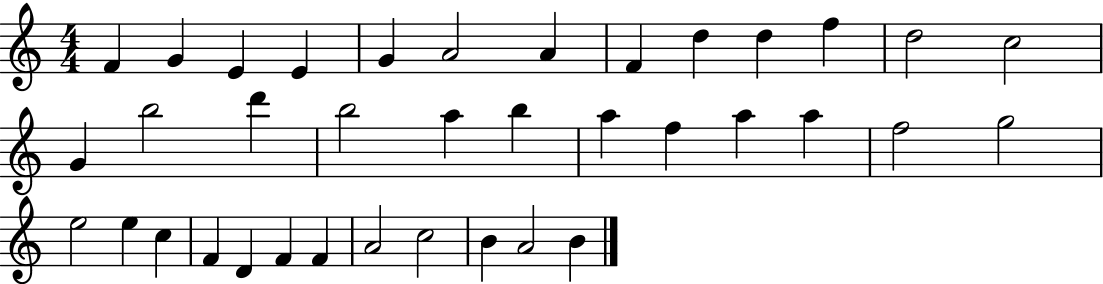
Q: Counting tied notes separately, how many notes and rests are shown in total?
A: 37